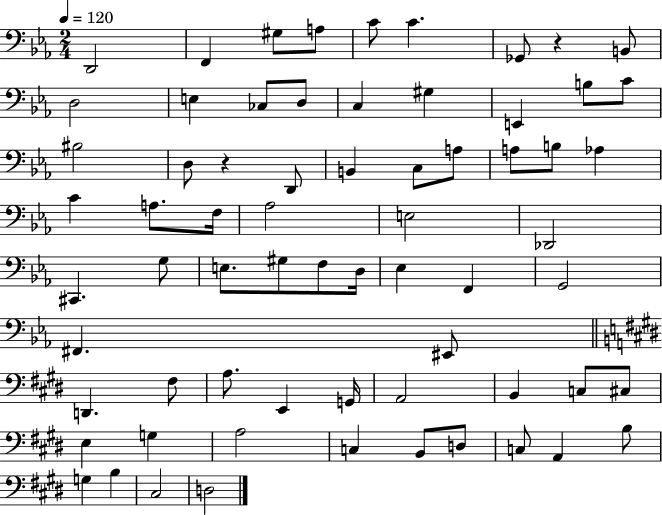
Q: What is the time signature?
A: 2/4